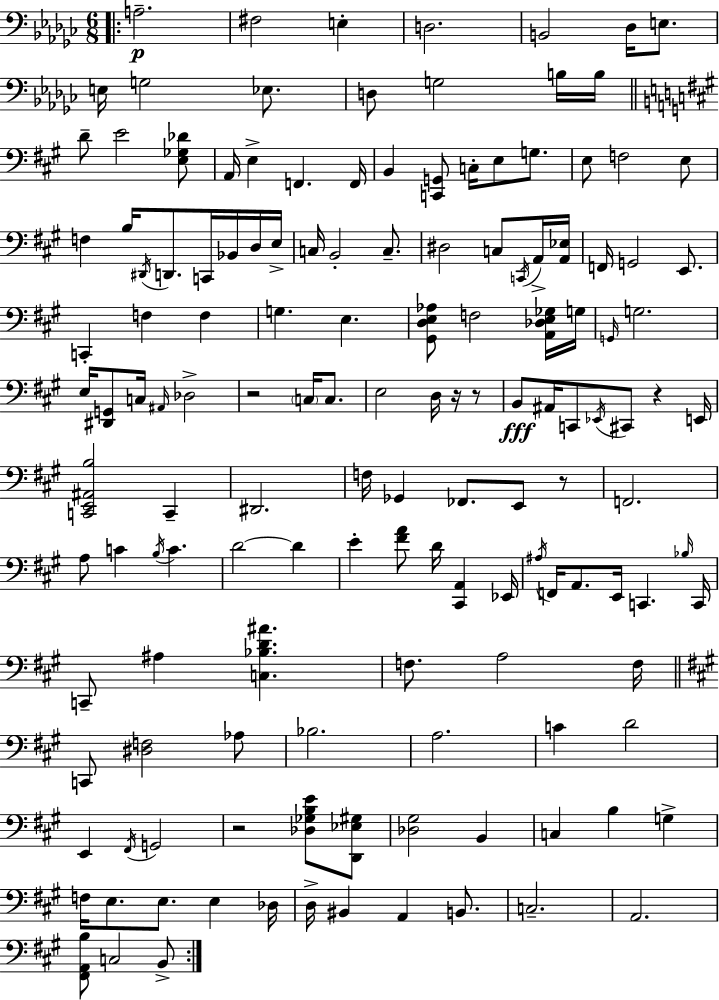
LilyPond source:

{
  \clef bass
  \numericTimeSignature
  \time 6/8
  \key ees \minor
  \repeat volta 2 { \bar ".|:" a2.--\p | fis2 e4-. | d2. | b,2 des16 e8. | \break e16 g2 ees8. | d8 g2 b16 b16 | \bar "||" \break \key a \major d'8-- e'2 <e ges des'>8 | a,16 e4-> f,4. f,16 | b,4 <c, g,>8 c16-. e8 g8. | e8 f2 e8 | \break f4 b16 \acciaccatura { dis,16 } d,8. c,16 bes,16 d16 e16-> | c16 b,2-. c8.-- | dis2 c8 \acciaccatura { c,16 } a,16-> <a, ees>16 | f,16 g,2 e,8. | \break c,4-. f4 f4 | g4. e4. | <gis, d e aes>8 f2 <a, des e ges>16 g16 | \grace { g,16 } g2. | \break e16 <dis, g,>8 c16 \grace { ais,16 } des2-> | r2 \parenthesize c16 c8. | e2 d16 r16 r8 | b,8\fff ais,16 c,8 \acciaccatura { ees,16 } cis,8 r4 e,16 | \break <c, e, ais, b>2 c,4-- | dis,2. | f16 ges,4 fes,8. e,8 r8 | f,2. | \break a8 c'4 \acciaccatura { b16 } c'4. | d'2~ d'4 | e'4-. <fis' a'>8 d'16 <cis, a,>4 ees,16 | \acciaccatura { ais16 } f,16 a,8. e,16 c,4. \grace { bes16 } c,16 | \break c,8-- ais4 <c bes d' ais'>4. | f8. a2 f16 | \bar "||" \break \key a \major c,8 <dis f>2 aes8 | bes2. | a2. | c'4 d'2 | \break e,4 \acciaccatura { fis,16 } g,2 | r2 <des ges b e'>8 <d, ees gis>8 | <des gis>2 b,4 | c4 b4 g4-> | \break f16 e8. e8. e4 des16 | d16-> bis,4 a,4 b,8. | c2.-- | a,2. | \break <fis, a, b>8 c2 b,8-> | }
}